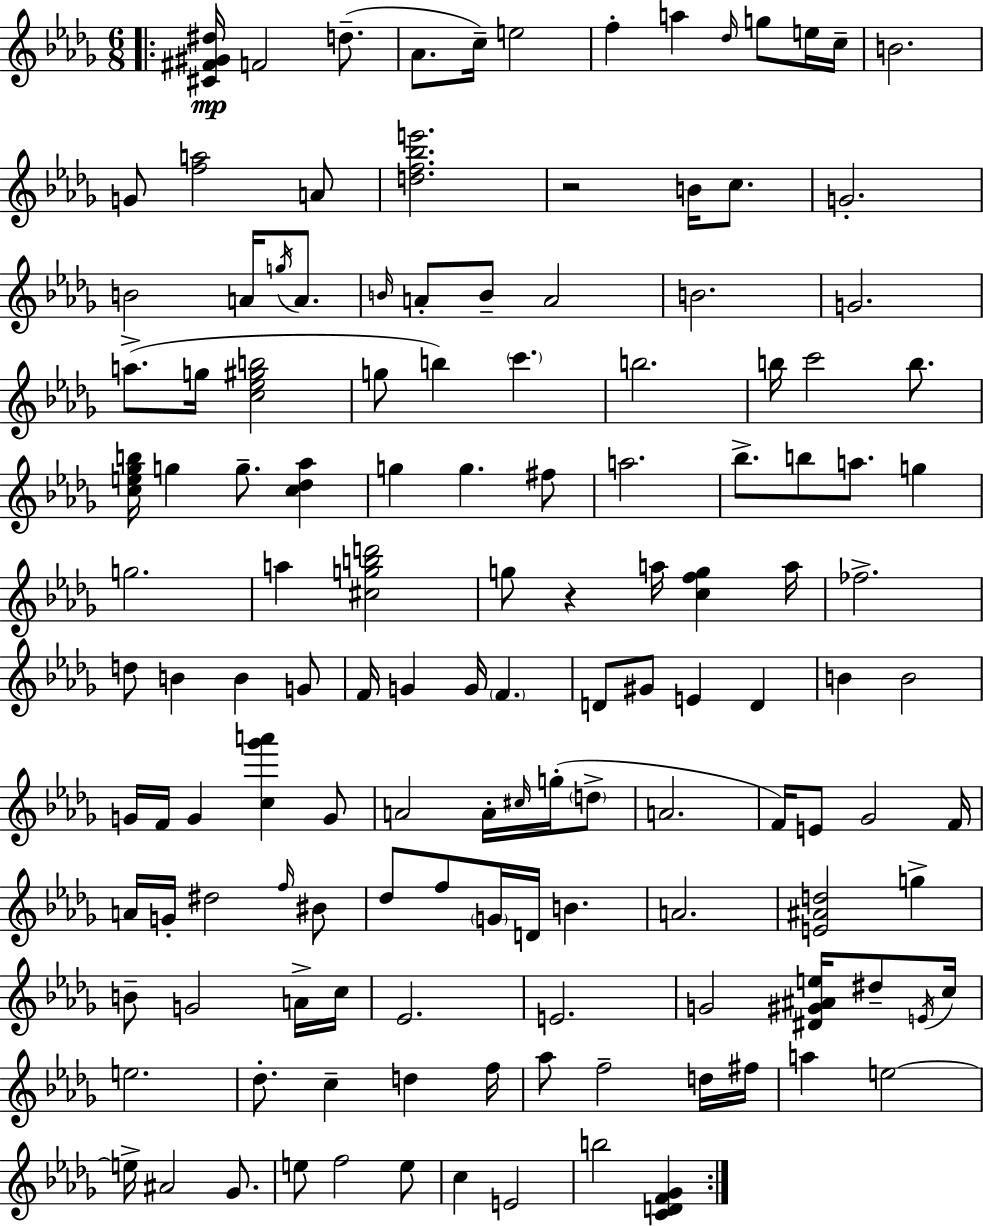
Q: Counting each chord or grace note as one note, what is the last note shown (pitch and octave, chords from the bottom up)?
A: [C4,D4,F4,Gb4]